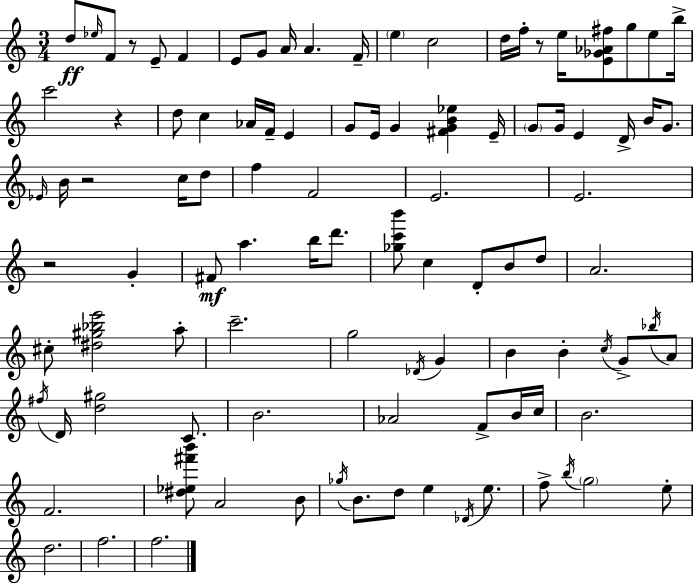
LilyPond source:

{
  \clef treble
  \numericTimeSignature
  \time 3/4
  \key c \major
  d''8\ff \grace { ees''16 } f'8 r8 e'8-- f'4 | e'8 g'8 a'16 a'4. f'16-- | \parenthesize e''4 c''2 | d''16 f''16-. r8 e''16 <e' ges' aes' fis''>8 g''8 e''8 b''16-> | \break c'''2 r4 | d''8 c''4 aes'16 f'16-- e'4 | g'8 e'16 g'4 <fis' g' b' ees''>4 e'16-- | \parenthesize g'8 g'16 e'4 d'16-> b'16 g'8. | \break \grace { ees'16 } b'16 r2 c''16 d''8 | f''4 f'2 | e'2. | e'2. | \break r2 g'4-. | fis'8\mf a''4. b''16 d'''8. | <ges'' c''' b'''>8 c''4 d'8-. b'8 d''8 | a'2. | \break cis''8-. <dis'' gis'' bes'' e'''>2 a''8-. | c'''2.-- | g''2 \acciaccatura { des'16 } g'4 | b'4 b'4-. \acciaccatura { c''16 } g'8-> \acciaccatura { bes''16 } a'8 | \break \acciaccatura { fis''16 } d'16 <d'' gis''>2 c'8. | b'2. | aes'2 f'8-> b'16 c''16 | b'2. | \break f'2. | <dis'' ees'' fis''' b'''>8 a'2 b'8 | \acciaccatura { ges''16 } b'8. d''8 e''4 \acciaccatura { des'16 } e''8. | f''8-> \acciaccatura { b''16 } \parenthesize g''2 e''8-. | \break d''2. | f''2. | f''2. | \bar "|."
}